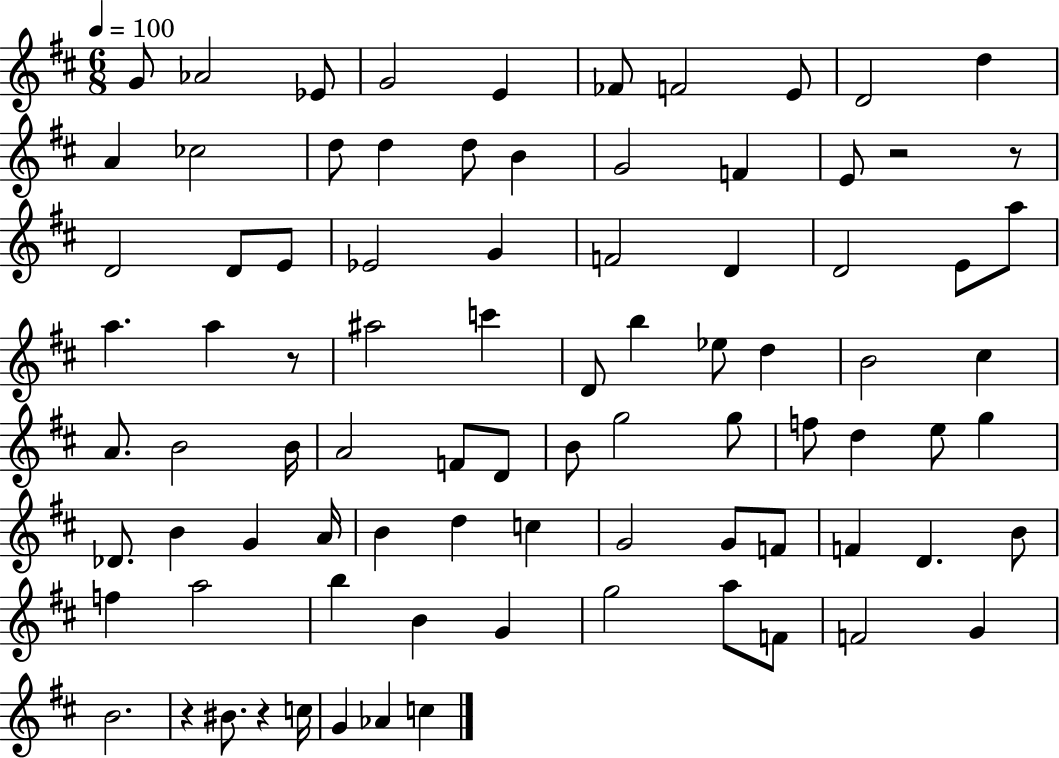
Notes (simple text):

G4/e Ab4/h Eb4/e G4/h E4/q Fb4/e F4/h E4/e D4/h D5/q A4/q Cb5/h D5/e D5/q D5/e B4/q G4/h F4/q E4/e R/h R/e D4/h D4/e E4/e Eb4/h G4/q F4/h D4/q D4/h E4/e A5/e A5/q. A5/q R/e A#5/h C6/q D4/e B5/q Eb5/e D5/q B4/h C#5/q A4/e. B4/h B4/s A4/h F4/e D4/e B4/e G5/h G5/e F5/e D5/q E5/e G5/q Db4/e. B4/q G4/q A4/s B4/q D5/q C5/q G4/h G4/e F4/e F4/q D4/q. B4/e F5/q A5/h B5/q B4/q G4/q G5/h A5/e F4/e F4/h G4/q B4/h. R/q B#4/e. R/q C5/s G4/q Ab4/q C5/q